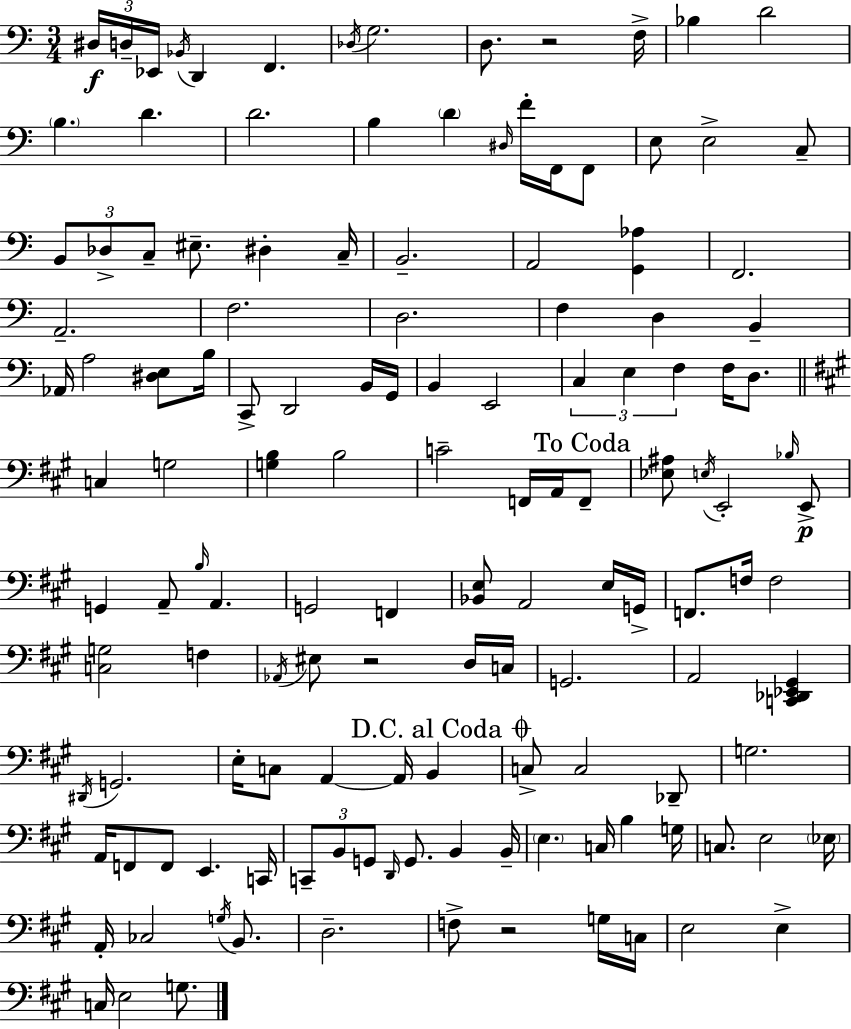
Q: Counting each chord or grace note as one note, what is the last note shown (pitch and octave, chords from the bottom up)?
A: G3